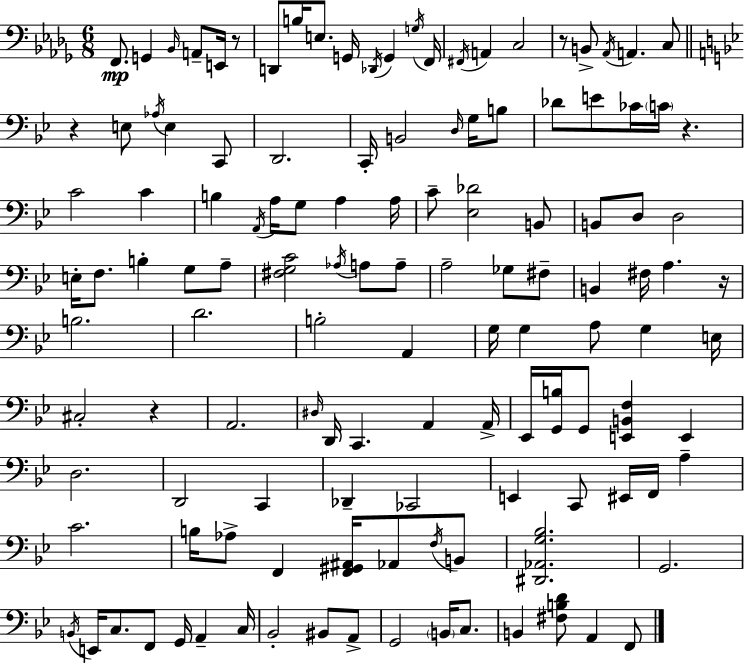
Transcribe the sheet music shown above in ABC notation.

X:1
T:
M:6/8
L:1/8
K:Bbm clef=bass
!mp!F,,3/2 =G,,2 {B,,/2} !tenuto!=A,, =E,,/2 z | =D,, =B,/2 =E,3/2 =G,,/2 {/_D,,/2} =G,,2 {/=G,/2} F,,/2 | {/^F,,/2} =A,,2 C,4 | z !accent!=B,, {/A,,/2} =A,,3 C, ||
K:Gm clef=bass
z2 =E, {/_A,/2} =E,2 C,, | D,,6 | .C,,/2 =B,,4 {D,/2} G,/2 =B, | _D =E _C/2 =C/2 z3 |
C4 C2 | =B,2 {/A,,/2} A,/2 G, A,2 A,/2 | !tenuto!C [E,_D]4 =B,, | =B,, D, D,4 |
.=E,/2 F,3/2 .=B,2 G, !tenuto!A, | [^F,G,C]4 {/_A,/2} =A, !tenuto!=A, | !tenuto!A,4 _G, !tenuto!^F, | =B,,2 ^F,/2 A,3 z/2 |
=B,6 | D6 | .=B,4 A,,2 | G,/2 G,2 A, G,2 =E,/2 |
.^C,4 z2 | A,,6 | {^D,/2} =D,,/2 C,,3 A,,2 !accent!A,,/2 | E,,/2 [G,,=B,]/2 G,, [=E,,=B,,F,]2 =E,,2 |
D,6 | D,,4 C,,2 | !tenuto!_D,,2 _C,,4 | =E,,2 C,, ^E,,/2 F,,/2 !tenuto!A,2 |
C6 | =B,/2 !accent!_A, F,,2 [F,,^G,,^A,,]/2 _A,, {/F,/2} =B,, | [^D,,_A,,G,B,]6 | G,,6 |
{/=B,,/2} =E,,/2 C,3/2 F,, G,,/2 !tenuto!A,,2 C,/2 | .B,,4 ^B,, !accent!A,, | G,,4 =B,,/2 C,3/2 | =B,,2 [^F,=B,D] A,,2 =F,, |]